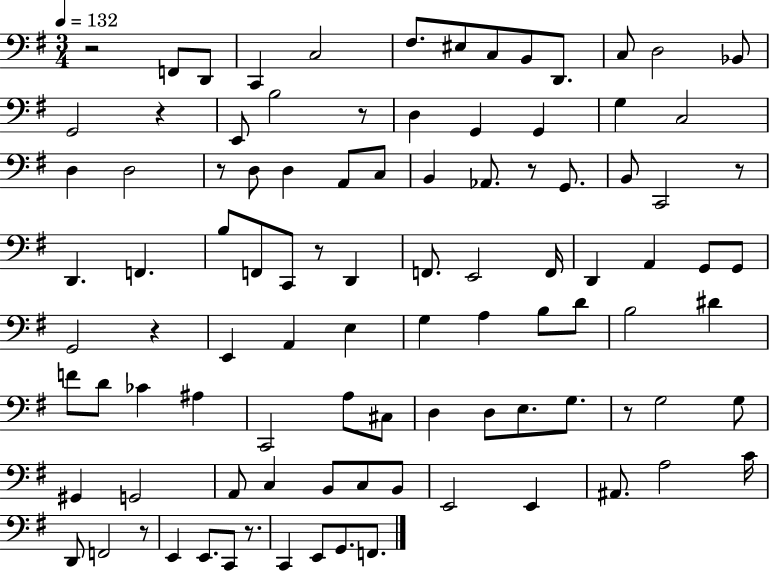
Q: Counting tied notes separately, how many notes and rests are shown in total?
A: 99